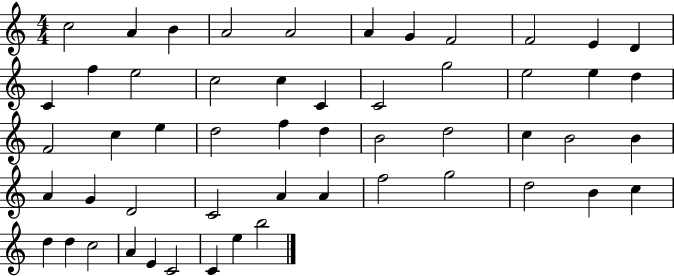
C5/h A4/q B4/q A4/h A4/h A4/q G4/q F4/h F4/h E4/q D4/q C4/q F5/q E5/h C5/h C5/q C4/q C4/h G5/h E5/h E5/q D5/q F4/h C5/q E5/q D5/h F5/q D5/q B4/h D5/h C5/q B4/h B4/q A4/q G4/q D4/h C4/h A4/q A4/q F5/h G5/h D5/h B4/q C5/q D5/q D5/q C5/h A4/q E4/q C4/h C4/q E5/q B5/h